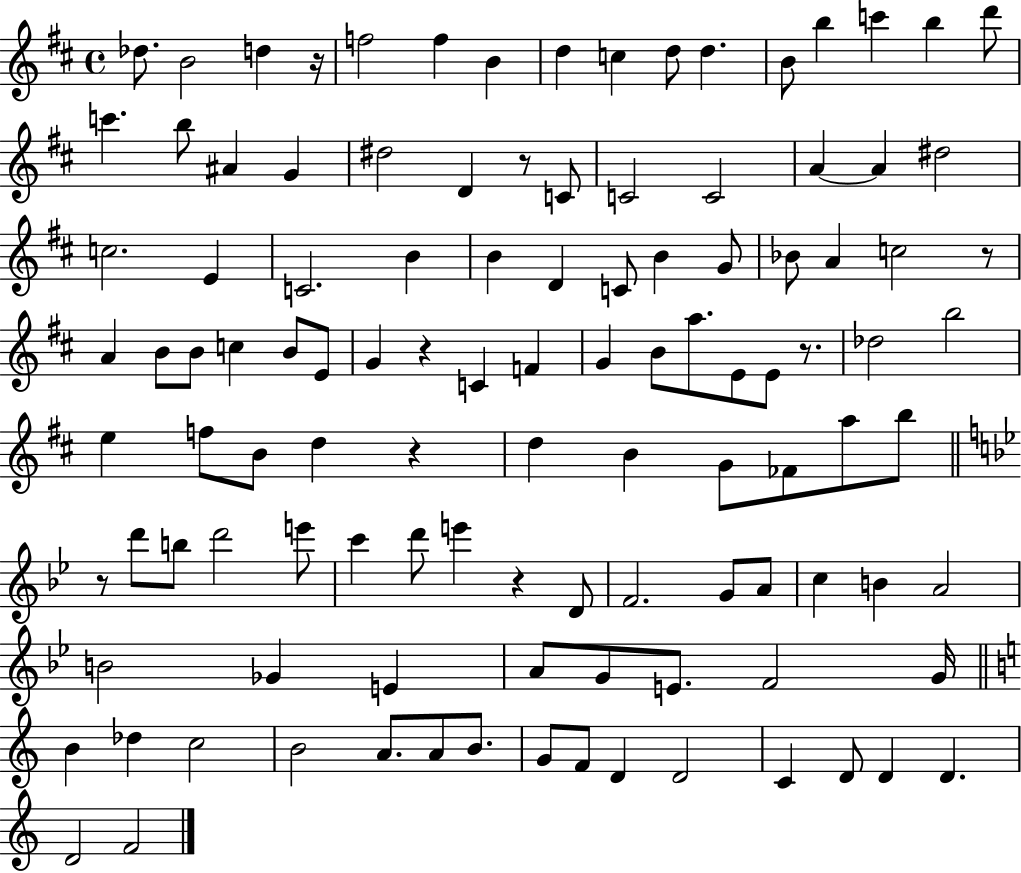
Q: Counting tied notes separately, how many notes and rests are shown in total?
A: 112